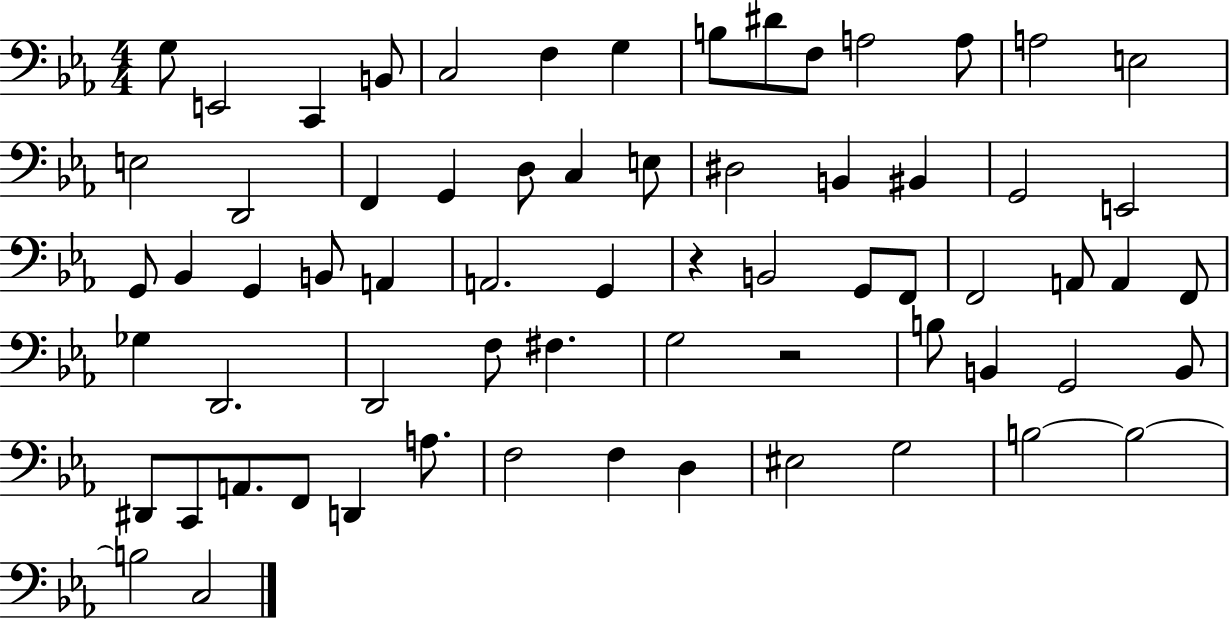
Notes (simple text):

G3/e E2/h C2/q B2/e C3/h F3/q G3/q B3/e D#4/e F3/e A3/h A3/e A3/h E3/h E3/h D2/h F2/q G2/q D3/e C3/q E3/e D#3/h B2/q B#2/q G2/h E2/h G2/e Bb2/q G2/q B2/e A2/q A2/h. G2/q R/q B2/h G2/e F2/e F2/h A2/e A2/q F2/e Gb3/q D2/h. D2/h F3/e F#3/q. G3/h R/h B3/e B2/q G2/h B2/e D#2/e C2/e A2/e. F2/e D2/q A3/e. F3/h F3/q D3/q E#3/h G3/h B3/h B3/h B3/h C3/h